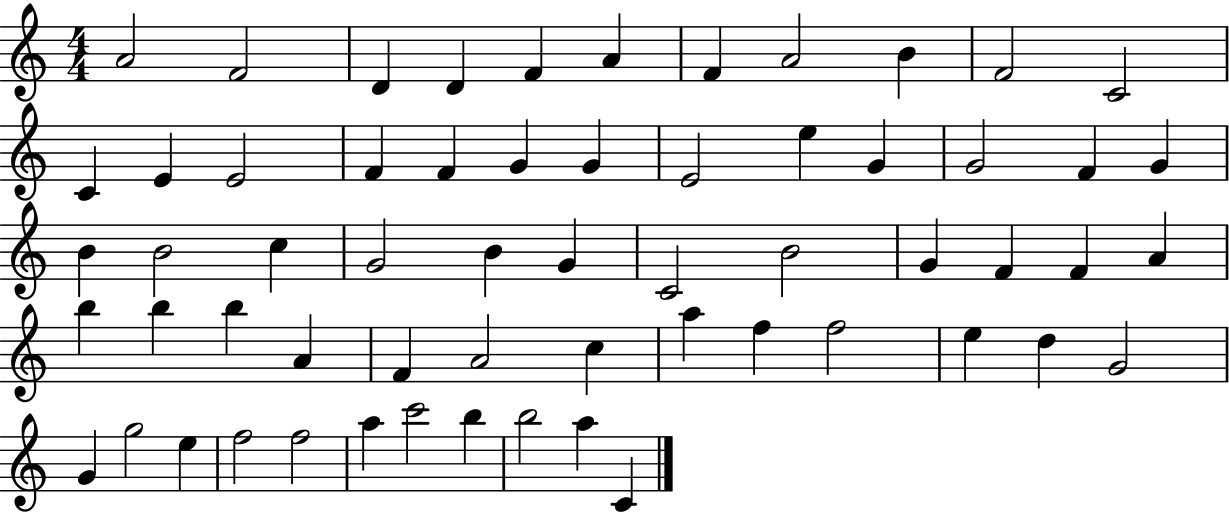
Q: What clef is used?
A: treble